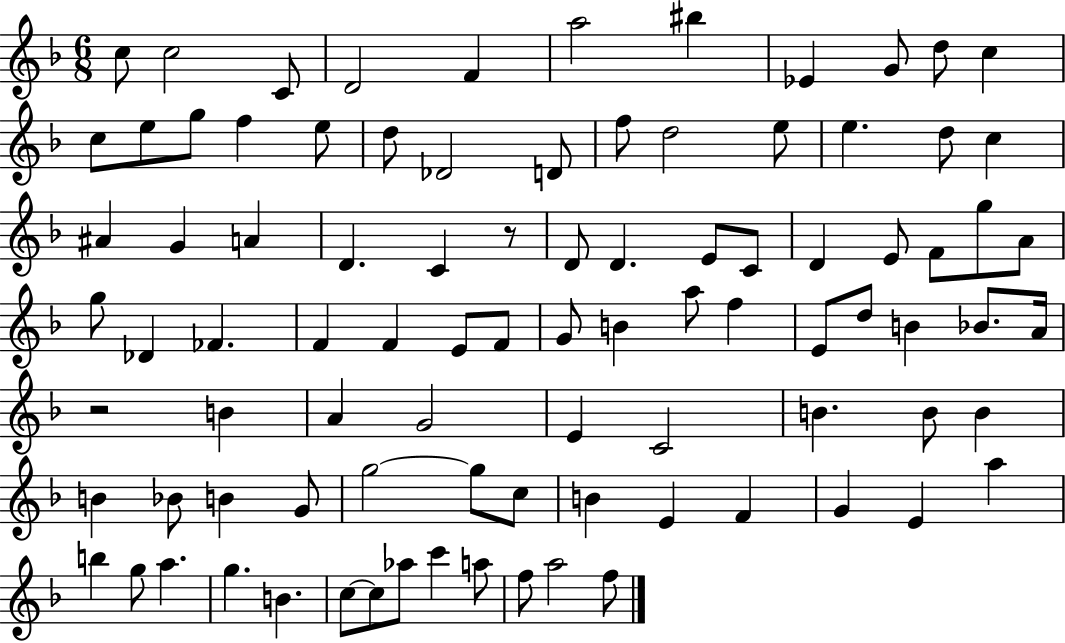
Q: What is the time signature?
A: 6/8